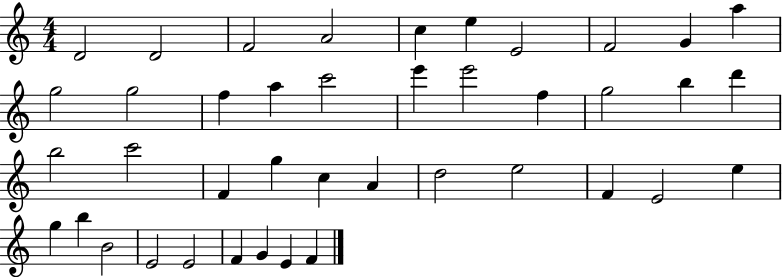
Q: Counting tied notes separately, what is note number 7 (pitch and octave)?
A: E4